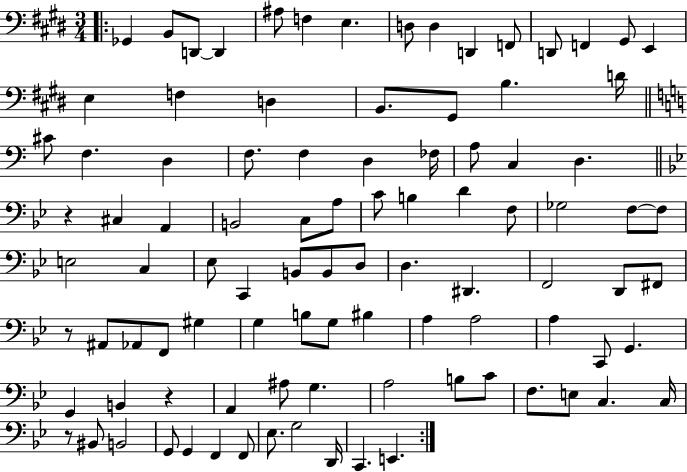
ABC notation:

X:1
T:
M:3/4
L:1/8
K:E clef=bass
|: _G,,2 B,, =D,,- =D,,2 | ^A, =F,2 E,3 | =D, =D,2 =D,,2 =F,, | =D,, =F,,2 G,, E,,2 |
E,2 =F,2 =D,2 | B,,3/2 G,, B,3 =D/2 ||
K:C clef=bass
^C F,3 D,2 | F,3/2 F,2 D,2 _F,/2 | A, C,2 D,3 ||
K:Bb clef=bass
z2 ^C,2 A,,2 | =B,,4 C, A, | C =B,2 D2 F, | _G,4 F,- F, |
=E,4 C,2 | E, C,,2 =B,, =B,, D, | D,3 ^D,,3 | F,,4 D,, ^F,, |
z ^A,, _A,, F,, ^G,2 | G,2 =B, G, ^B,2 | A,2 A,4 | A,2 C,, G,,3 |
G,,2 =B,,2 z2 | A,,2 ^A, G,3 | A,4 =B, C | F,3/2 =E, C,3 C,/2 |
z ^B,, =B,,4 | G,, G,,2 F,,2 F,, | E,3/2 G,4 D,,/2 | C,,3 =E,,3 :|